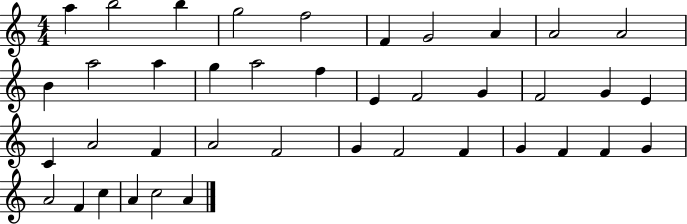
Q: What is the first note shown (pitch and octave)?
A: A5